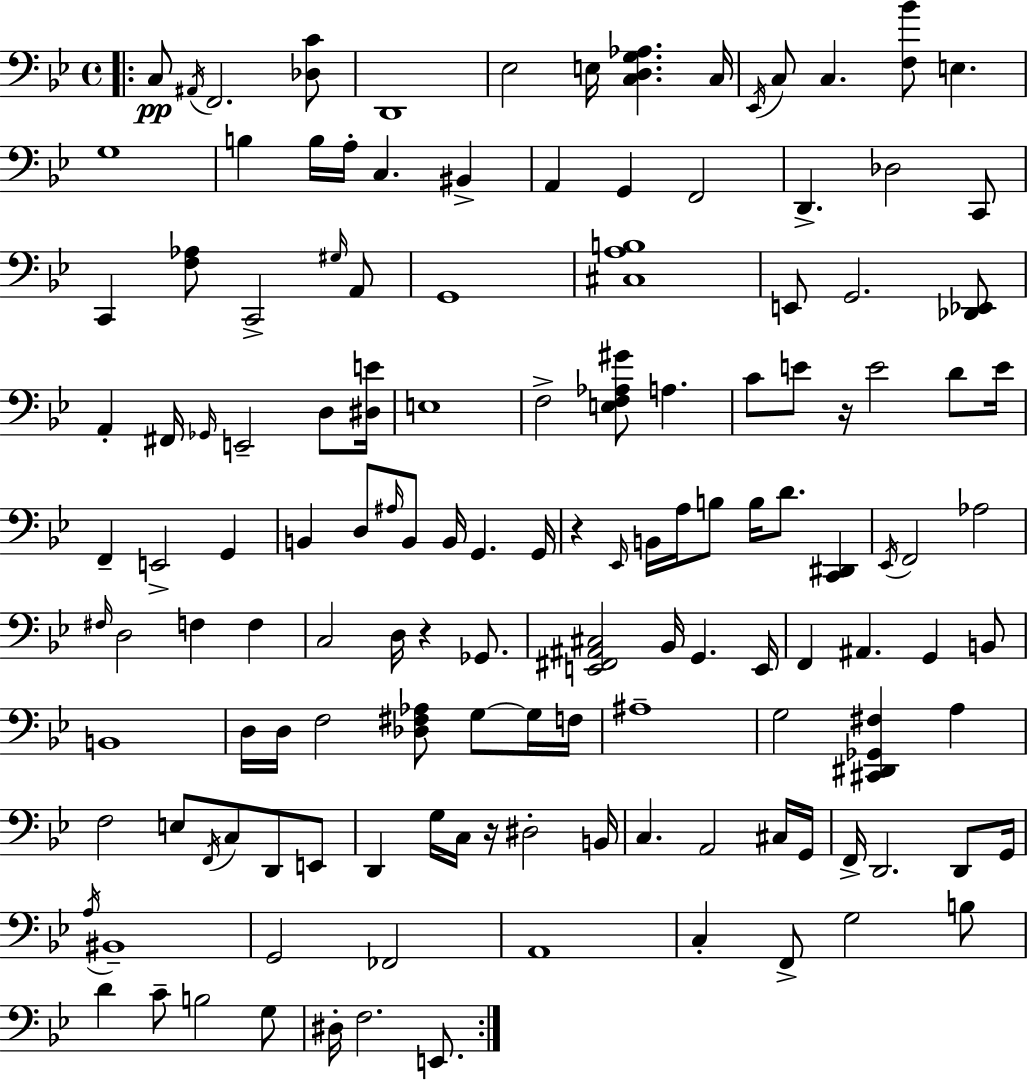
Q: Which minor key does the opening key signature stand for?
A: G minor